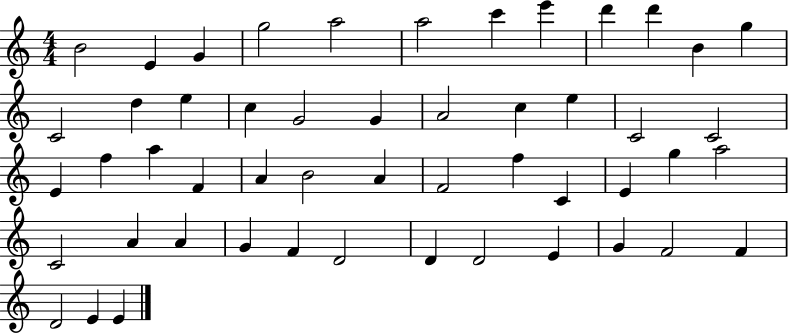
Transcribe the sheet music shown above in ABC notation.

X:1
T:
M:4/4
L:1/8
K:C
B4 E2 G2 | g4 a4 | a4 c'2 e'2 | d'2 d'2 B2 g2 |
C4 d2 e2 | c2 G4 G2 | A4 c2 e2 | C4 C4 |
E2 f2 a2 F2 | A2 B4 A2 | F4 f2 C2 | E2 g2 a4 |
C4 A2 A2 | G2 F2 D4 | D2 D4 E2 | G2 F4 F2 |
D4 E2 E2 |]